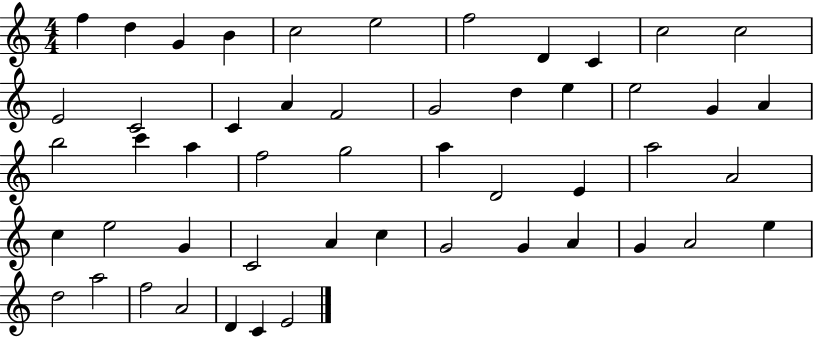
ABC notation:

X:1
T:
M:4/4
L:1/8
K:C
f2 d2 G2 B2 | c4 e4 | f4 D2 C2 | c4 c4 |
E4 C4 | C2 A2 F4 | G4 d2 e2 | e4 G2 A2 |
b4 c'2 a2 | f4 g4 | a2 D4 E2 | a4 A4 |
c2 e4 G2 | C4 A2 c2 | G4 G2 A2 | G2 A4 e2 |
d4 a4 | f4 A4 | D2 C2 E4 |]